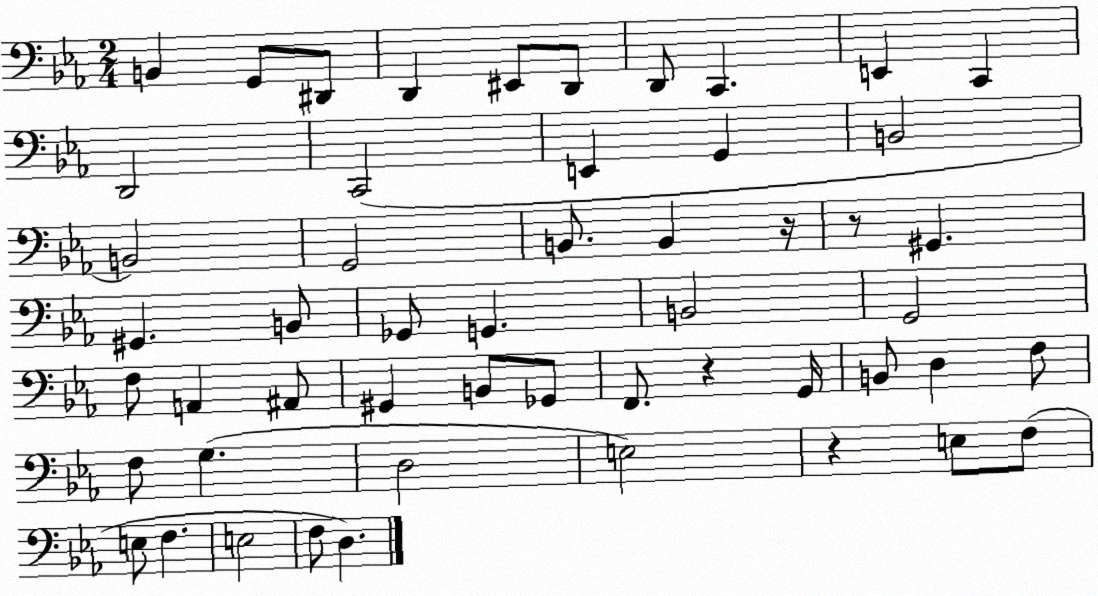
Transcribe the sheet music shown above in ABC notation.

X:1
T:
M:2/4
L:1/8
K:Eb clef=bass
=B,,2 G,, ^D,, | D,,2 ^E,, D,, | D,, C,,3 | =E,,2 C,,2 |
D,,4 | (C,,4 | =E,,2 G,,2 | =B,,4 |
=B,,4) | G,,4 | =B,,3/2 =B,,2 z/2 | z ^G,,3 |
^G,,3 =B,, | _G,, =G,,3 | =B,,4 | G,,4 |
F, =A,,2 ^A,, | ^G,,2 =B,, _G,, | F,,3/2 z2 G,,/2 | =B,, D,2 F, |
F, (G,3 | D,4 | =E,4) | z2 =E, (F, |
=E, F,3 | =E,4 | F, D,3) |]